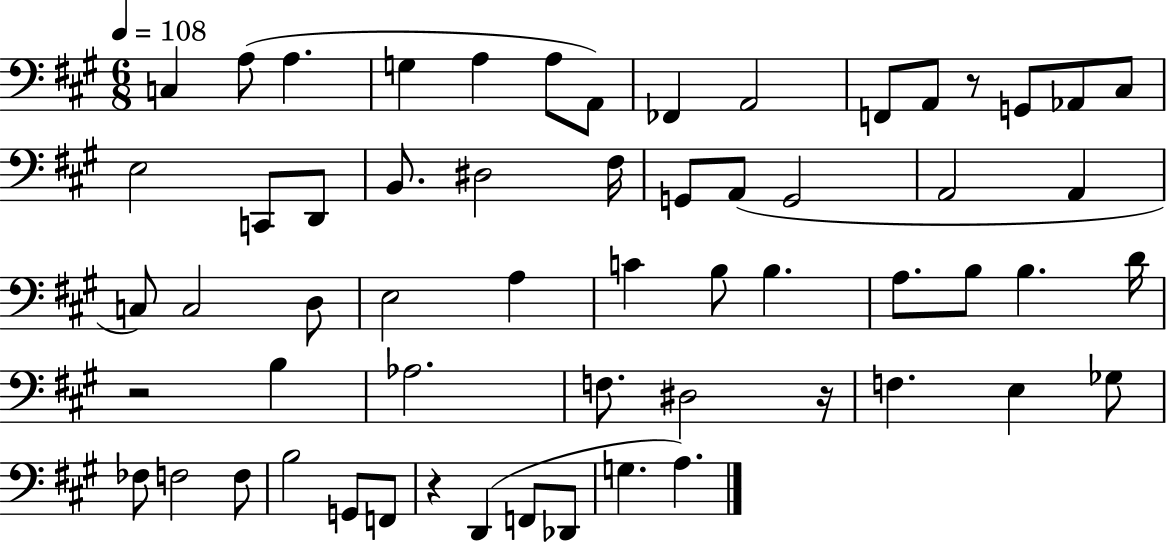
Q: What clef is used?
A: bass